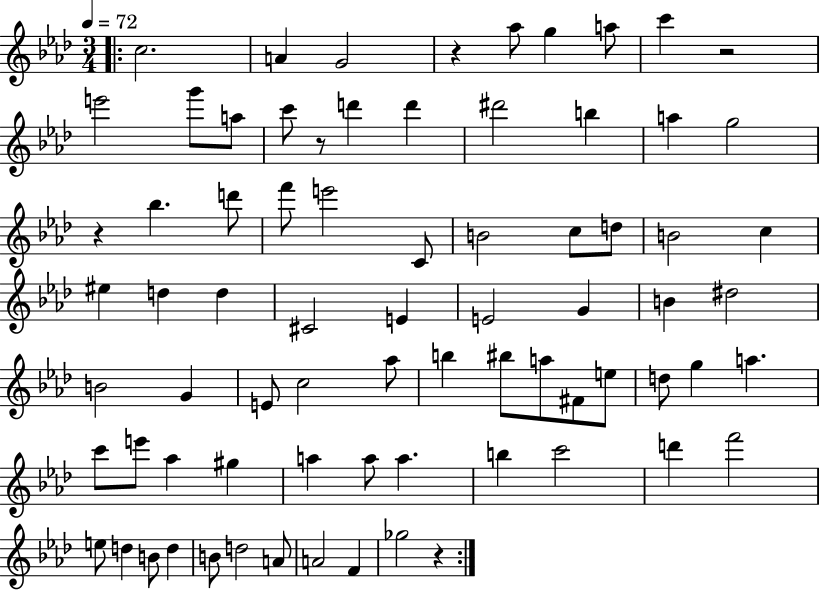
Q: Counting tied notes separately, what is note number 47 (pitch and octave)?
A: D5